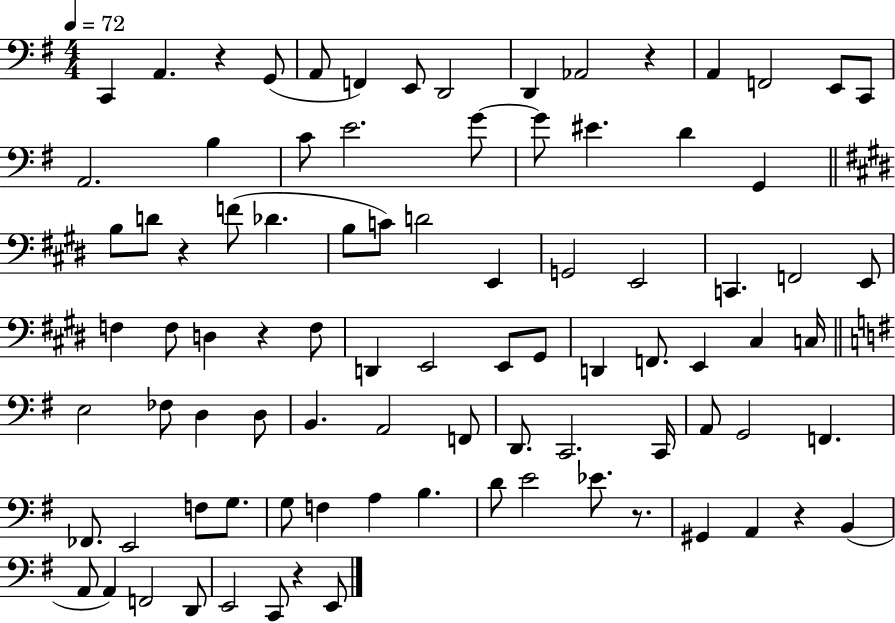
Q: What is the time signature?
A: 4/4